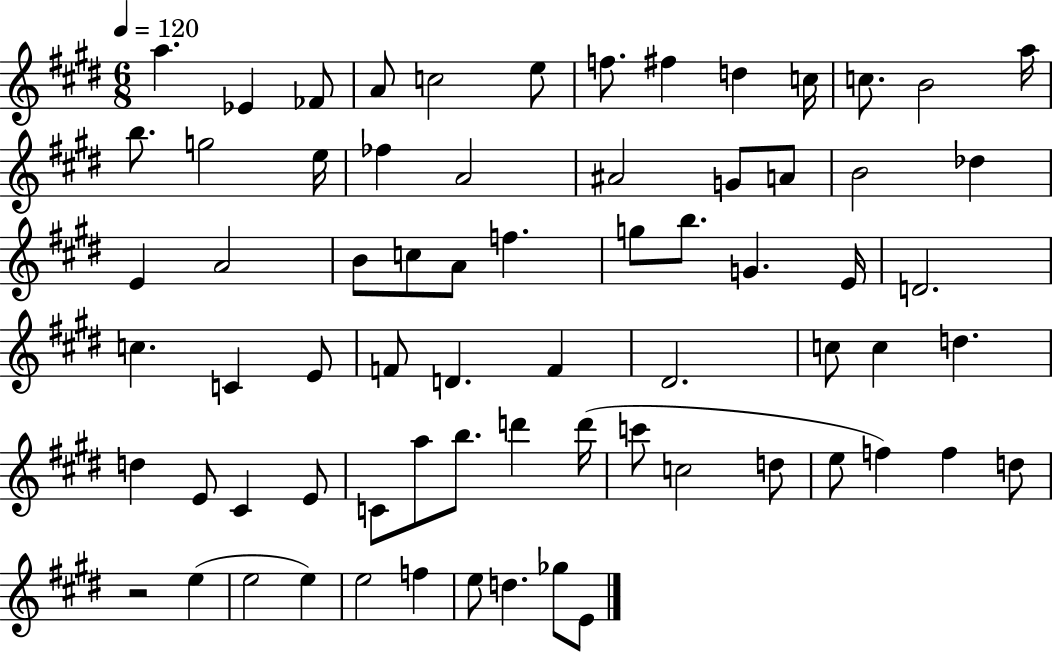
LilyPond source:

{
  \clef treble
  \numericTimeSignature
  \time 6/8
  \key e \major
  \tempo 4 = 120
  a''4. ees'4 fes'8 | a'8 c''2 e''8 | f''8. fis''4 d''4 c''16 | c''8. b'2 a''16 | \break b''8. g''2 e''16 | fes''4 a'2 | ais'2 g'8 a'8 | b'2 des''4 | \break e'4 a'2 | b'8 c''8 a'8 f''4. | g''8 b''8. g'4. e'16 | d'2. | \break c''4. c'4 e'8 | f'8 d'4. f'4 | dis'2. | c''8 c''4 d''4. | \break d''4 e'8 cis'4 e'8 | c'8 a''8 b''8. d'''4 d'''16( | c'''8 c''2 d''8 | e''8 f''4) f''4 d''8 | \break r2 e''4( | e''2 e''4) | e''2 f''4 | e''8 d''4. ges''8 e'8 | \break \bar "|."
}